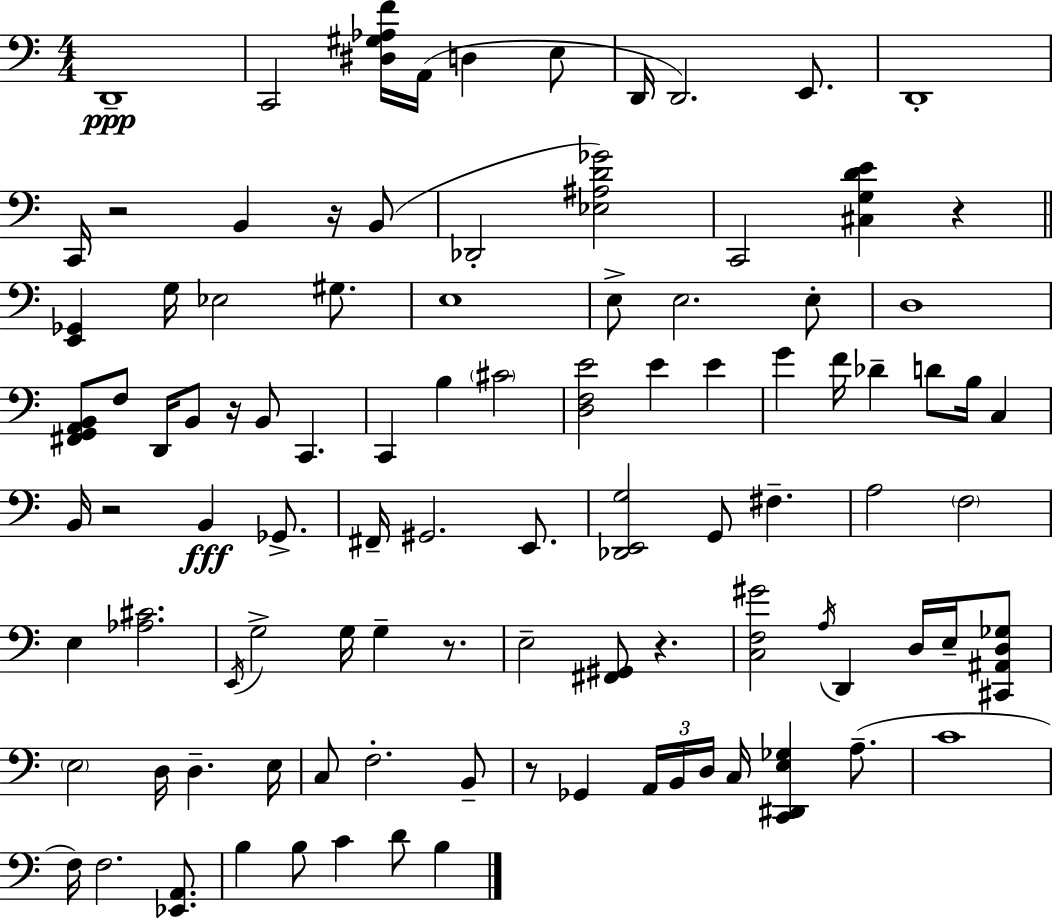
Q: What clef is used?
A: bass